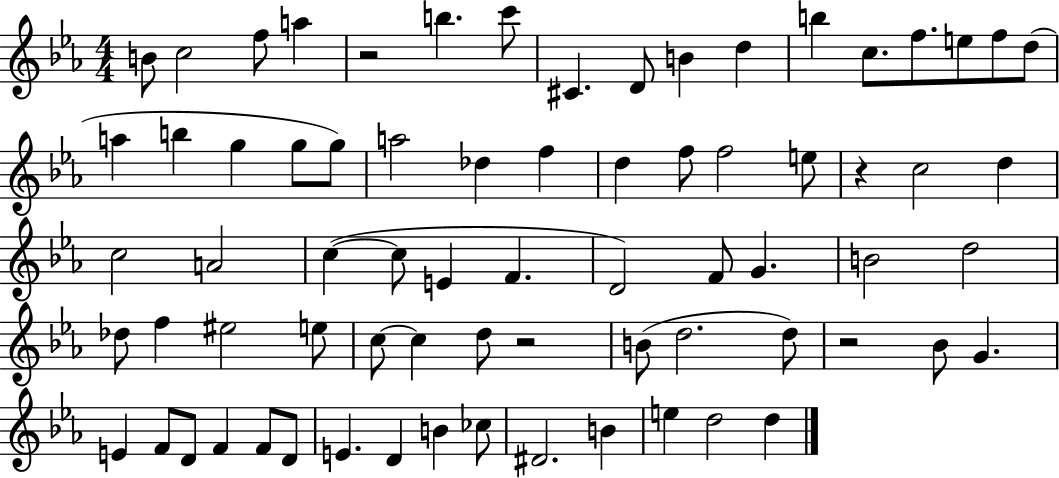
X:1
T:
M:4/4
L:1/8
K:Eb
=B c4 f =a2 | z4 =b3 c' | ^C3 D =B2 d2 | =b2 c3/2 f3/2 =e f (d |
=a2 =b2 g2 g g) | =a4 _d2 f2 | d2 f f4 =e | z2 c4 d2 |
c4 =A4 | (c2- c =E2 F3 | D4) F G3 | =B4 d4 |
_d f2 ^e4 =e | c- c2 d z4 | (=B d6 d) | z4 B G3 |
=E2 F D F2 F D | =E3 D2 =B2 _c | ^D6 =B2 | =e2 d4 d2 |]